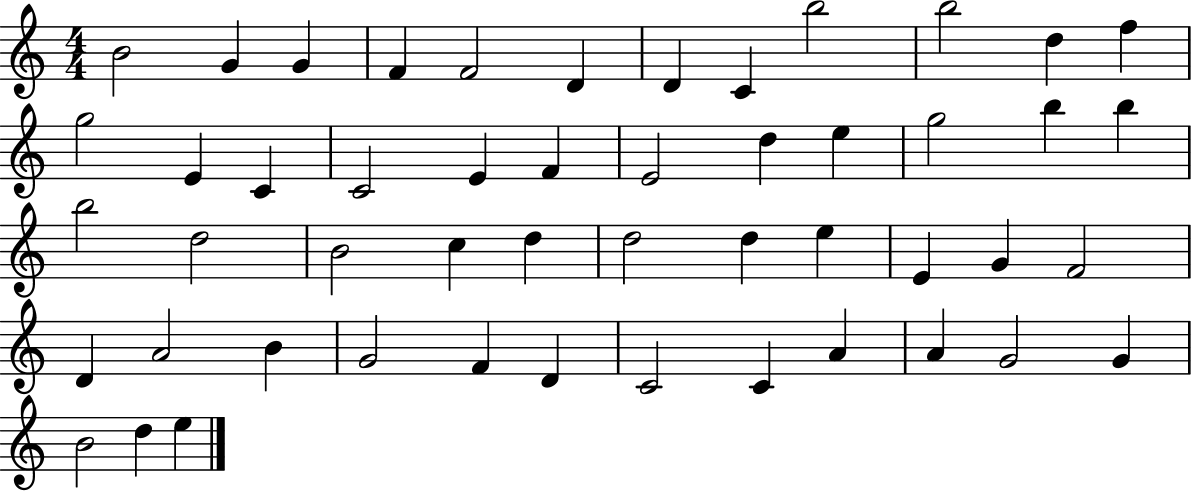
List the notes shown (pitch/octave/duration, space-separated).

B4/h G4/q G4/q F4/q F4/h D4/q D4/q C4/q B5/h B5/h D5/q F5/q G5/h E4/q C4/q C4/h E4/q F4/q E4/h D5/q E5/q G5/h B5/q B5/q B5/h D5/h B4/h C5/q D5/q D5/h D5/q E5/q E4/q G4/q F4/h D4/q A4/h B4/q G4/h F4/q D4/q C4/h C4/q A4/q A4/q G4/h G4/q B4/h D5/q E5/q